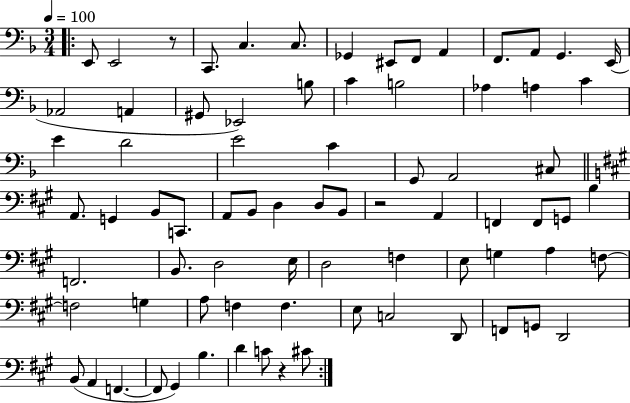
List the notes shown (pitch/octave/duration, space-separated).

E2/e E2/h R/e C2/e. C3/q. C3/e. Gb2/q E#2/e F2/e A2/q F2/e. A2/e G2/q. E2/s Ab2/h A2/q G#2/e Eb2/h B3/e C4/q B3/h Ab3/q A3/q C4/q E4/q D4/h E4/h C4/q G2/e A2/h C#3/e A2/e. G2/q B2/e C2/e. A2/e B2/e D3/q D3/e B2/e R/h A2/q F2/q F2/e G2/e B3/q F2/h. B2/e. D3/h E3/s D3/h F3/q E3/e G3/q A3/q F3/e F3/h G3/q A3/e F3/q F3/q. E3/e C3/h D2/e F2/e G2/e D2/h B2/e A2/q F2/q. F2/e G#2/q B3/q. D4/q C4/e R/q C#4/e